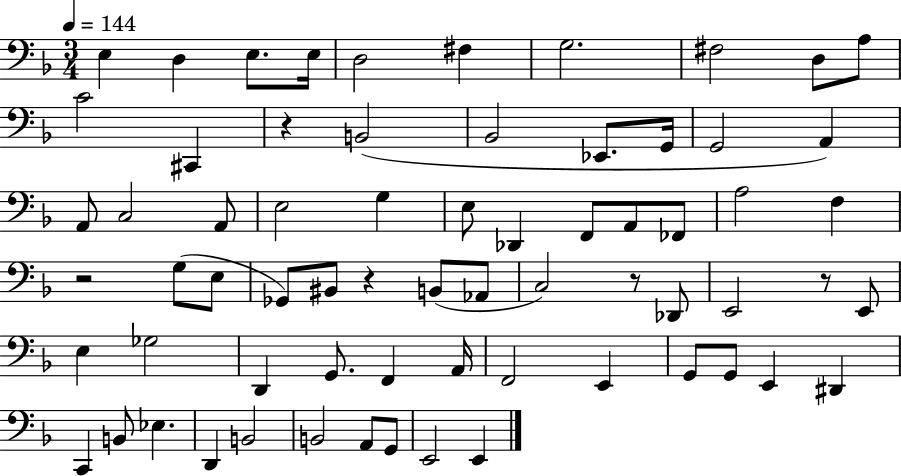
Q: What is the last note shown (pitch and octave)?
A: E2